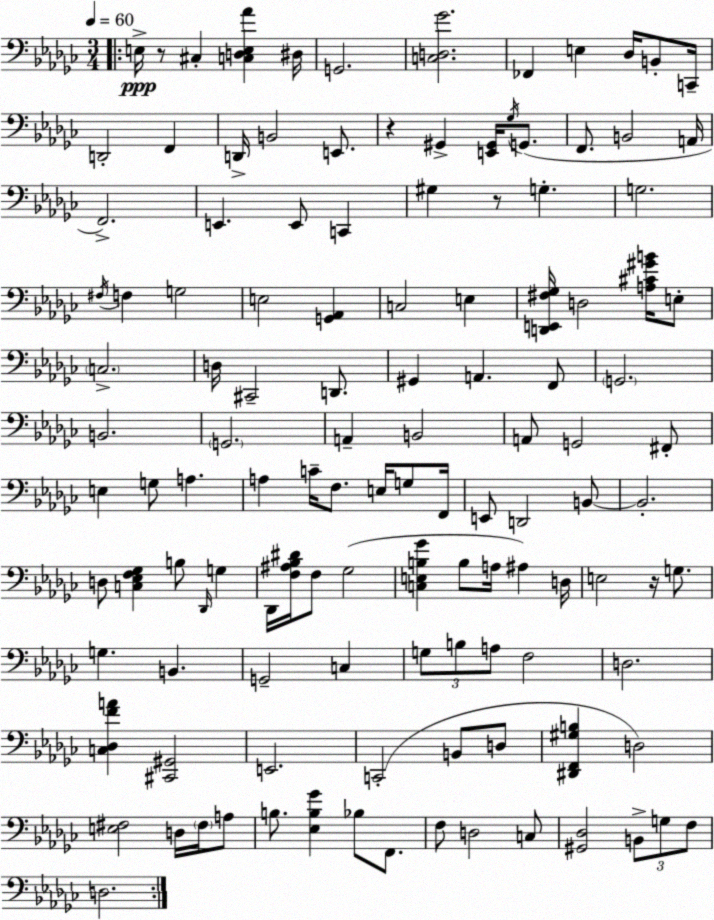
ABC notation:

X:1
T:
M:3/4
L:1/8
Q:1/4=60
K:Ebm clef=bass
|: !ppp!!accent!=E,/2 z .^C,2 [=C,=D,=E,A]2 ^D,/2 | =G,,6 | [=C,=D,G]6 | _F,,2 =E,2 D,/2 .=B,, !tenuto!=C,,/2 |
.=D,,4 F,,2 | !accent!=D,,/2 =B,,4 =E,,3/2 | z2 !accent!^G,,2 [=E,,^G,,]/2 {/_G,/2} (=G,,3/2 | F,,3/2 =B,,4 =A,,/2 |
!accent!F,,6) | =E,,3 =E,, =C,,2 | ^G,2 z .=G,3 | =G,6 |
{/^F,/2} =F,2 =G,4 | =E,4 [=G,,A,,]2 | =C,4 =E,2 | [=D,,=E,,^F,G,]/2 =D,4 [=A,^C^G=B]/2 .=E, |
!accent!=C,6 | =D,/2 !tenuto!^C,,4 =D,,3/2 | ^G,,2 =A,,3 F,, | =G,,6 |
=B,,6 | =G,,6 | !tenuto!=A,,2 =B,,4 | =A,, =G,,4 .^F,, |
=E,2 =G, =A,3 | =A,2 !tenuto!=C/2 F,3/2 =E,/2 =G, F,,/2 | =E,, =D,,4 =B,,- | .=B,,6 |
=D, [=C,E,F,G,]2 =B, {_D,,/2} =G,2 | D,,/2 [F,^A,B,^D]/2 F, (G,4 | [=C,=E,=B,G]2 =B, =A,/2 ^A,2) =D,/2 | =E,4 z/2 =G,3/2 |
=G,3 =B,,3 | !tenuto!=G,,4 =C,2 | (3=G, =B, =A, F,4 | =D,6 |
[=C,D,F=A]2 [^C,,^G,,]4 | =E,,6 | (.=C,,4 =B,, =D, | [^D,,F,,^G,=B,]2 =D,4) |
[=E,^F,]4 =D,/2 ^F,/2 =A, | =B,3/2 [E,=B,G]2 _B, F,,3/2 | F, =D,4 =C, | [^G,,D,]4 (3!accent!=B,, =G, F, |
=D,6 :|